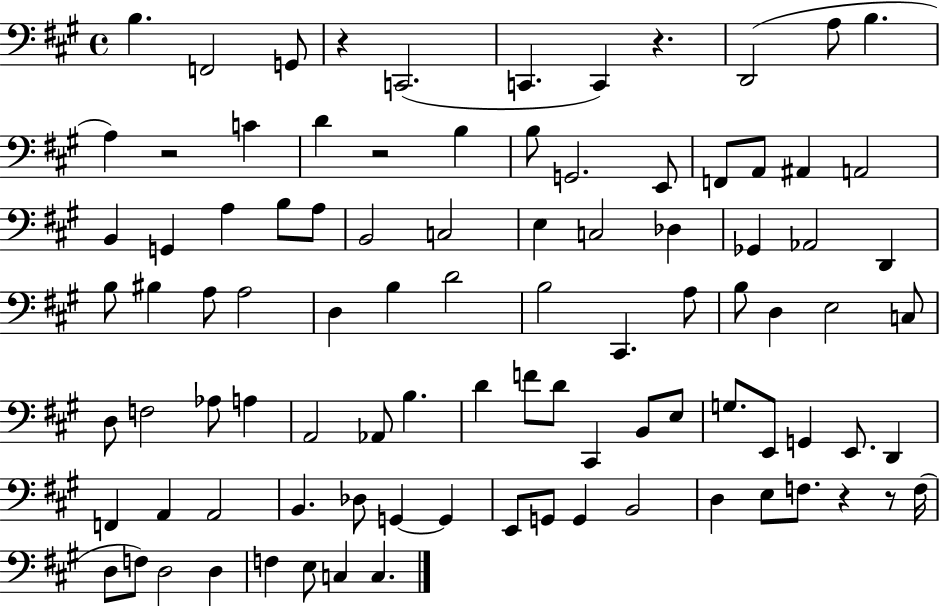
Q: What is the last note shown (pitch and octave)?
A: C3